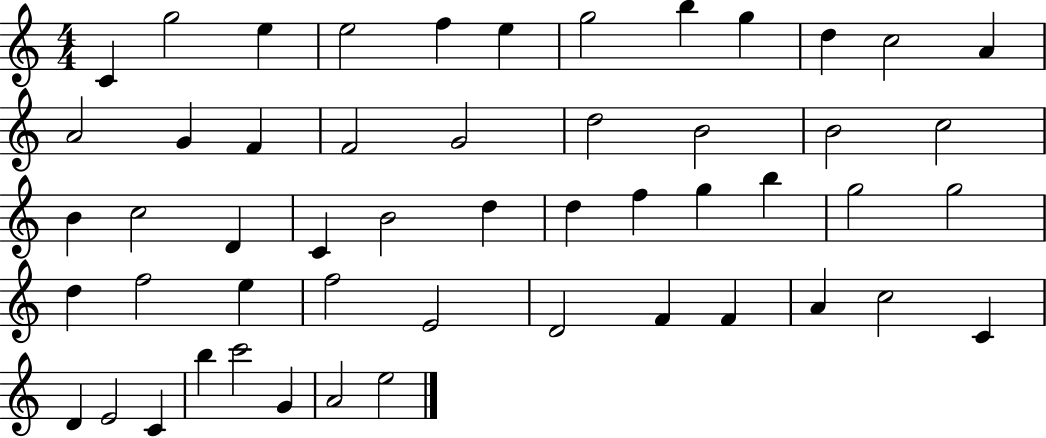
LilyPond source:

{
  \clef treble
  \numericTimeSignature
  \time 4/4
  \key c \major
  c'4 g''2 e''4 | e''2 f''4 e''4 | g''2 b''4 g''4 | d''4 c''2 a'4 | \break a'2 g'4 f'4 | f'2 g'2 | d''2 b'2 | b'2 c''2 | \break b'4 c''2 d'4 | c'4 b'2 d''4 | d''4 f''4 g''4 b''4 | g''2 g''2 | \break d''4 f''2 e''4 | f''2 e'2 | d'2 f'4 f'4 | a'4 c''2 c'4 | \break d'4 e'2 c'4 | b''4 c'''2 g'4 | a'2 e''2 | \bar "|."
}